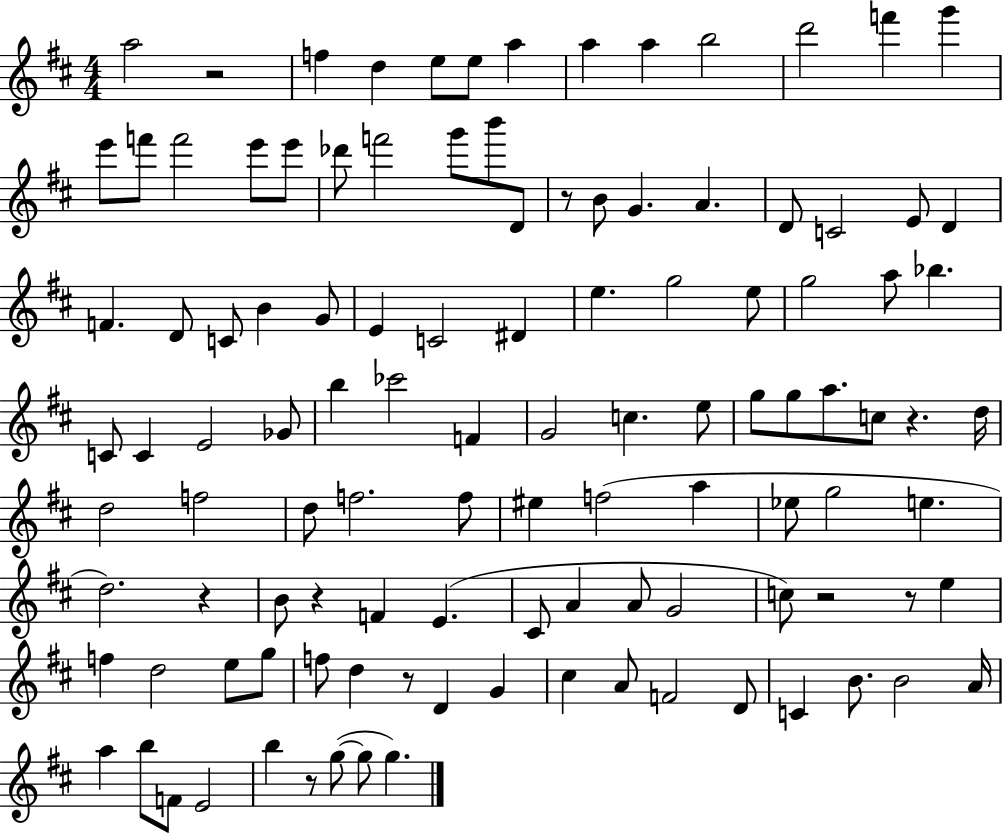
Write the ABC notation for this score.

X:1
T:
M:4/4
L:1/8
K:D
a4 z4 | =f2 d2 e e a2 | a2 a2 b4 | d'4 =f'2 g'2 |
e' =f' =f'4 e' e' | _d' =f'4 g' b' =D | z B G3 A3 | D =C4 E D2 |
=F3 D =C B2 G | E2 =C4 ^D2 | e3 g4 e | g4 a _b3 |
=C =C2 E4 _G | b2 _c'4 =F2 | G4 =c3 e | g g a3/2 =c z3 d/2 |
d4 =f4 | d =f6 =f | ^e2 (=f4 a2 | _e g4 =e3 |
d6) z2 | B z2 =F2 (E3 | C A2 A G4 | =c) z4 z e2 |
=f2 d4 e g | =f d2 z D2 G2 | c2 A =F4 D | =C2 B3/2 B4 A/2 |
a2 b =F E4 | b2 z (g- g g3) |]